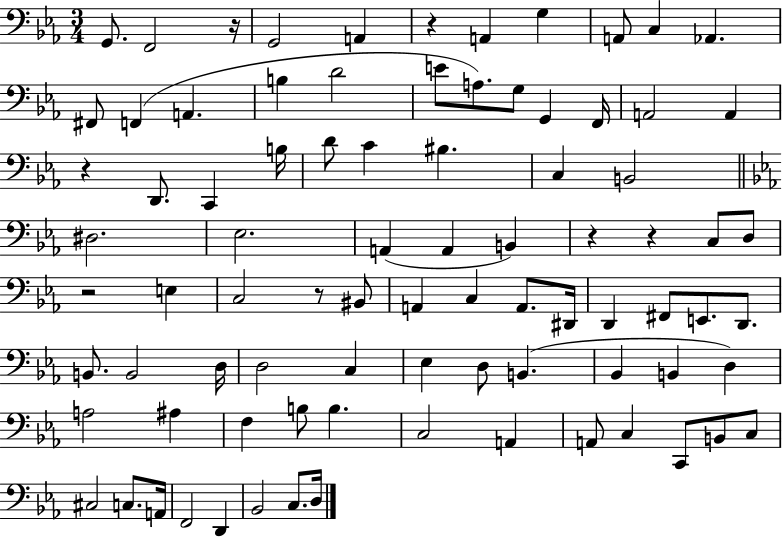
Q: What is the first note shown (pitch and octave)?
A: G2